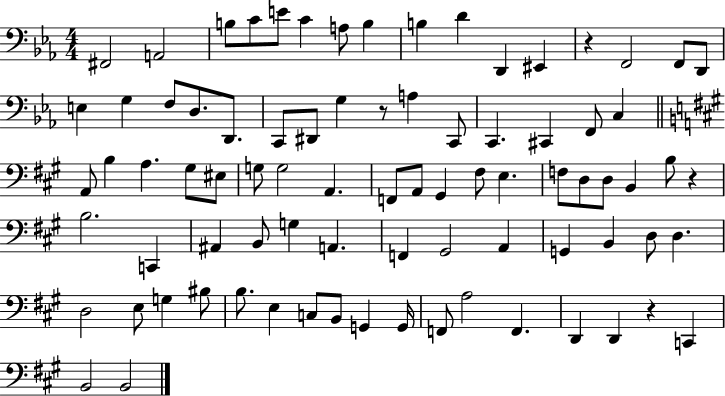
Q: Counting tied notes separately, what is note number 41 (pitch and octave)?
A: F#3